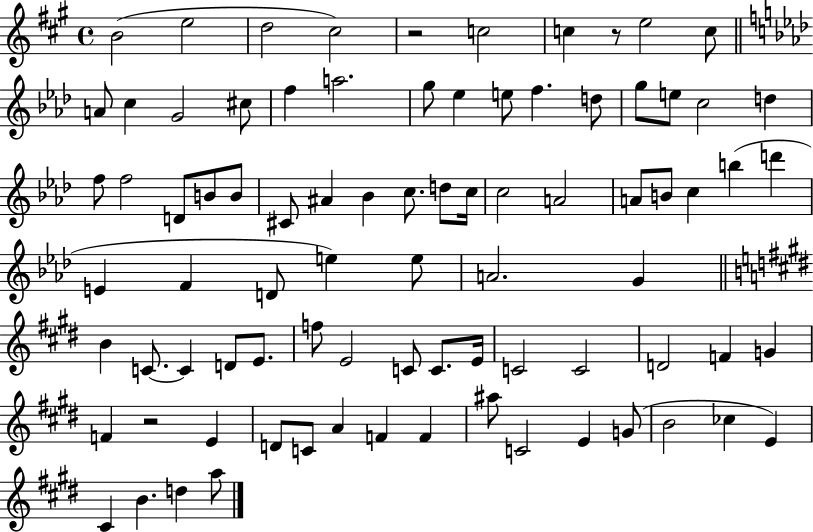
X:1
T:
M:C
L:1/8
K:A
(B4 e4 | d4 c4) | z4 =c4 | =c2 z e4 =c ||
K:Ab
=A c2 G4 ^c | f2 =a6 | g e2 =e f3 =d | g =e c4 =d2 |
f f4 =D =B =B | ^C ^A2 B2 =c3/2 =d =c/2 | c4 =A4 | =A =B c2 (=b2 =d'2 |
=E2 F2 =D =e2) =e | =A6 G2 ||
K:E
B2 =C3/2- =C2 =D E3/2 | =f E4 =C =C3/2 E/2 | =C4 =C4 | =D4 =F2 =G2 |
=F2 z4 E2 | =D =C A2 =F2 =F2 | ^a =C4 E2 (=G | B4 _c2 E2) |
C2 B3 =d2 a |]